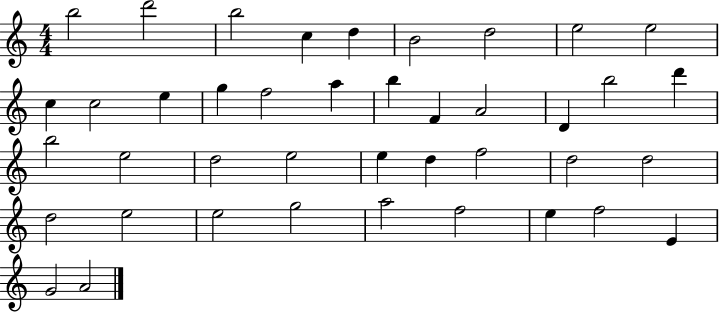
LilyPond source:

{
  \clef treble
  \numericTimeSignature
  \time 4/4
  \key c \major
  b''2 d'''2 | b''2 c''4 d''4 | b'2 d''2 | e''2 e''2 | \break c''4 c''2 e''4 | g''4 f''2 a''4 | b''4 f'4 a'2 | d'4 b''2 d'''4 | \break b''2 e''2 | d''2 e''2 | e''4 d''4 f''2 | d''2 d''2 | \break d''2 e''2 | e''2 g''2 | a''2 f''2 | e''4 f''2 e'4 | \break g'2 a'2 | \bar "|."
}